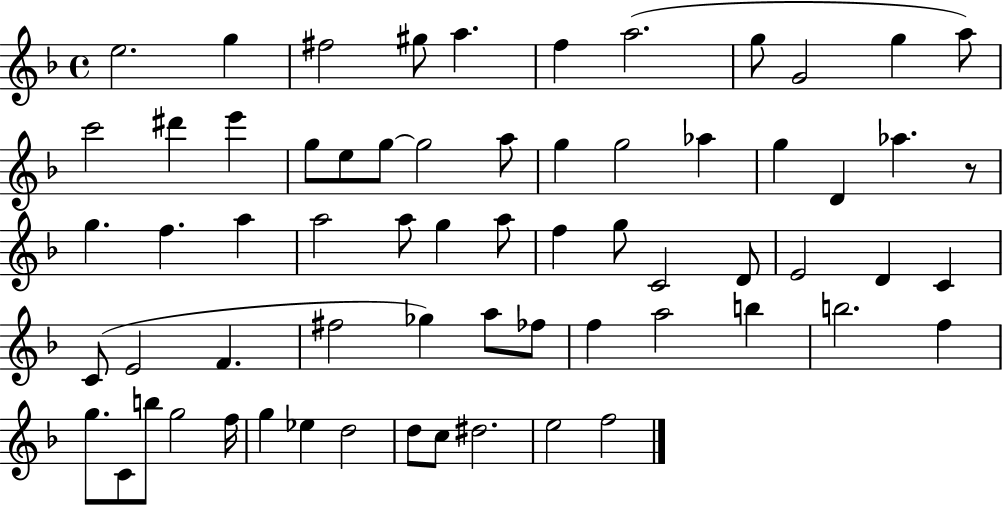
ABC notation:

X:1
T:
M:C
L:1/8
K:F
e6 g2 | ^f4 ^g a3 | f2 (a6 | g G4 g2 a) |
c'4 ^d'2 e'2 | g e g- g4 a | g2 g4 _a2 | g2 D2 _a3 z |
g3 f3 a2 | a4 a g2 a | f2 g C4 D | E4 D2 C2 |
(C E4 F3 | ^f4 _g2) a _f | f2 a4 =b2 | =b6 f2 |
g3/2 C =b g4 f/2 | g2 _e2 d4 | d c ^d6 | e4 f4 |]